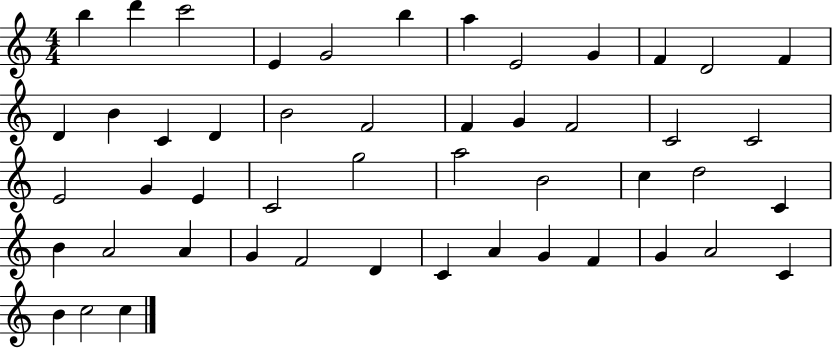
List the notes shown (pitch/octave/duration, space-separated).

B5/q D6/q C6/h E4/q G4/h B5/q A5/q E4/h G4/q F4/q D4/h F4/q D4/q B4/q C4/q D4/q B4/h F4/h F4/q G4/q F4/h C4/h C4/h E4/h G4/q E4/q C4/h G5/h A5/h B4/h C5/q D5/h C4/q B4/q A4/h A4/q G4/q F4/h D4/q C4/q A4/q G4/q F4/q G4/q A4/h C4/q B4/q C5/h C5/q